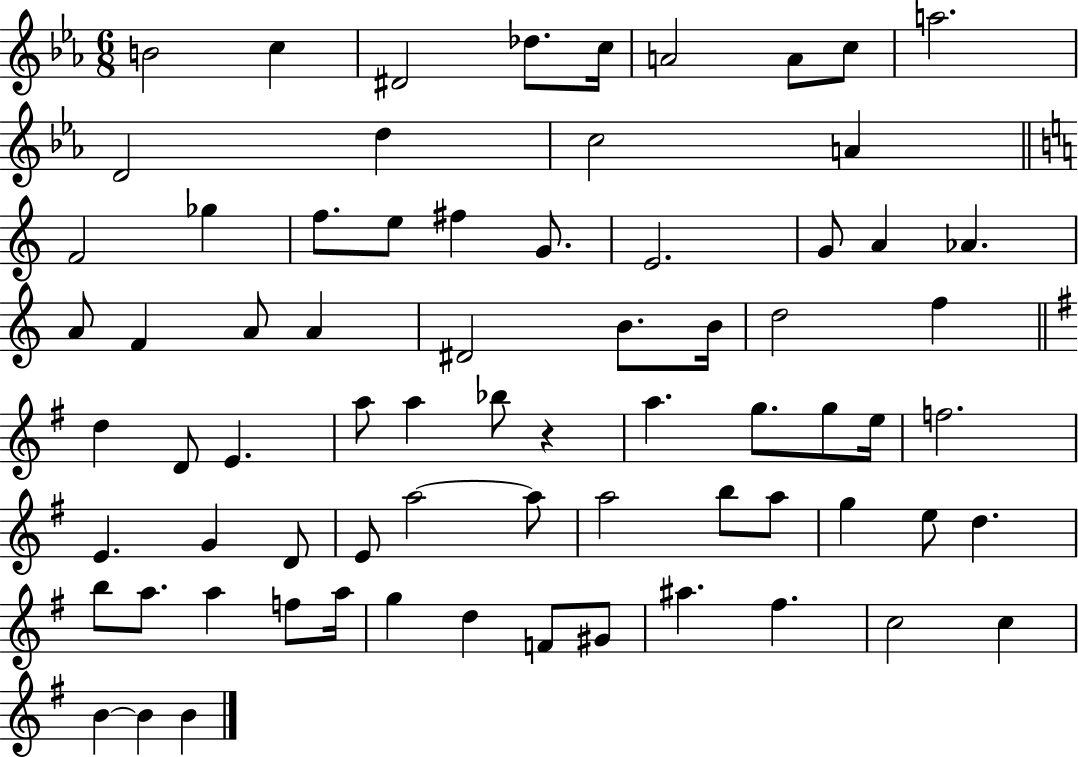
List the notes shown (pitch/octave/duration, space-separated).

B4/h C5/q D#4/h Db5/e. C5/s A4/h A4/e C5/e A5/h. D4/h D5/q C5/h A4/q F4/h Gb5/q F5/e. E5/e F#5/q G4/e. E4/h. G4/e A4/q Ab4/q. A4/e F4/q A4/e A4/q D#4/h B4/e. B4/s D5/h F5/q D5/q D4/e E4/q. A5/e A5/q Bb5/e R/q A5/q. G5/e. G5/e E5/s F5/h. E4/q. G4/q D4/e E4/e A5/h A5/e A5/h B5/e A5/e G5/q E5/e D5/q. B5/e A5/e. A5/q F5/e A5/s G5/q D5/q F4/e G#4/e A#5/q. F#5/q. C5/h C5/q B4/q B4/q B4/q